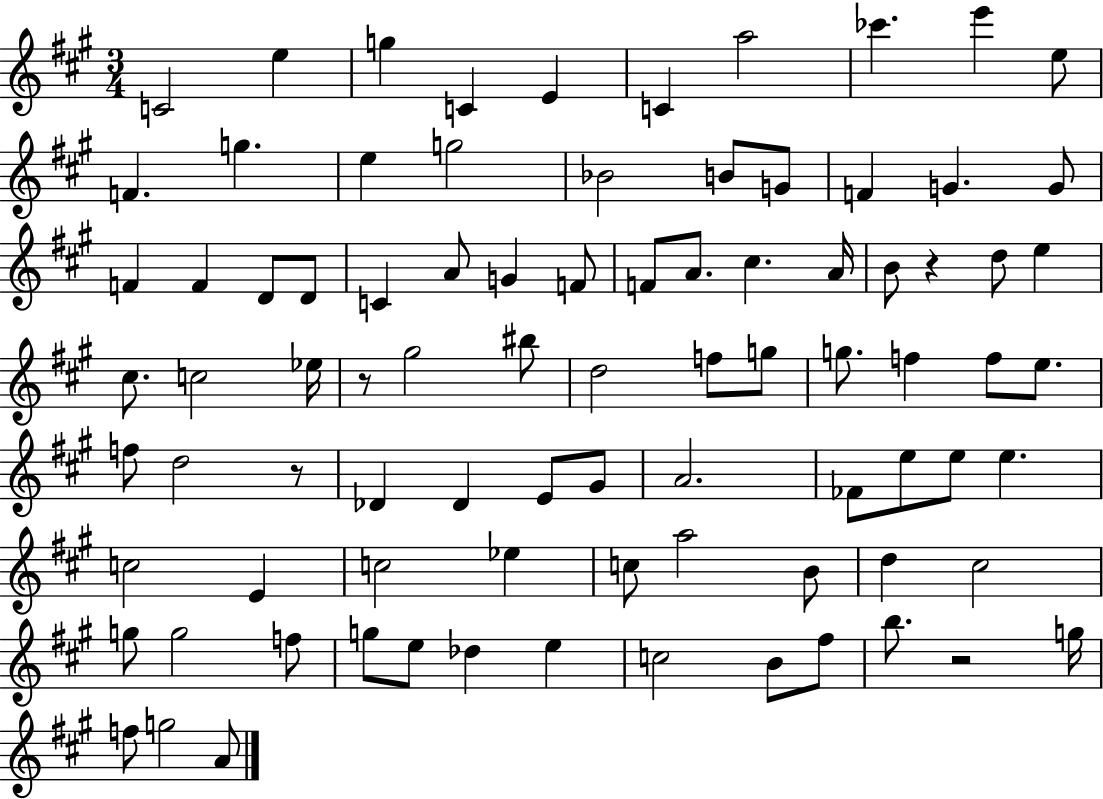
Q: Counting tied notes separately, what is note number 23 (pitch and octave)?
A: D4